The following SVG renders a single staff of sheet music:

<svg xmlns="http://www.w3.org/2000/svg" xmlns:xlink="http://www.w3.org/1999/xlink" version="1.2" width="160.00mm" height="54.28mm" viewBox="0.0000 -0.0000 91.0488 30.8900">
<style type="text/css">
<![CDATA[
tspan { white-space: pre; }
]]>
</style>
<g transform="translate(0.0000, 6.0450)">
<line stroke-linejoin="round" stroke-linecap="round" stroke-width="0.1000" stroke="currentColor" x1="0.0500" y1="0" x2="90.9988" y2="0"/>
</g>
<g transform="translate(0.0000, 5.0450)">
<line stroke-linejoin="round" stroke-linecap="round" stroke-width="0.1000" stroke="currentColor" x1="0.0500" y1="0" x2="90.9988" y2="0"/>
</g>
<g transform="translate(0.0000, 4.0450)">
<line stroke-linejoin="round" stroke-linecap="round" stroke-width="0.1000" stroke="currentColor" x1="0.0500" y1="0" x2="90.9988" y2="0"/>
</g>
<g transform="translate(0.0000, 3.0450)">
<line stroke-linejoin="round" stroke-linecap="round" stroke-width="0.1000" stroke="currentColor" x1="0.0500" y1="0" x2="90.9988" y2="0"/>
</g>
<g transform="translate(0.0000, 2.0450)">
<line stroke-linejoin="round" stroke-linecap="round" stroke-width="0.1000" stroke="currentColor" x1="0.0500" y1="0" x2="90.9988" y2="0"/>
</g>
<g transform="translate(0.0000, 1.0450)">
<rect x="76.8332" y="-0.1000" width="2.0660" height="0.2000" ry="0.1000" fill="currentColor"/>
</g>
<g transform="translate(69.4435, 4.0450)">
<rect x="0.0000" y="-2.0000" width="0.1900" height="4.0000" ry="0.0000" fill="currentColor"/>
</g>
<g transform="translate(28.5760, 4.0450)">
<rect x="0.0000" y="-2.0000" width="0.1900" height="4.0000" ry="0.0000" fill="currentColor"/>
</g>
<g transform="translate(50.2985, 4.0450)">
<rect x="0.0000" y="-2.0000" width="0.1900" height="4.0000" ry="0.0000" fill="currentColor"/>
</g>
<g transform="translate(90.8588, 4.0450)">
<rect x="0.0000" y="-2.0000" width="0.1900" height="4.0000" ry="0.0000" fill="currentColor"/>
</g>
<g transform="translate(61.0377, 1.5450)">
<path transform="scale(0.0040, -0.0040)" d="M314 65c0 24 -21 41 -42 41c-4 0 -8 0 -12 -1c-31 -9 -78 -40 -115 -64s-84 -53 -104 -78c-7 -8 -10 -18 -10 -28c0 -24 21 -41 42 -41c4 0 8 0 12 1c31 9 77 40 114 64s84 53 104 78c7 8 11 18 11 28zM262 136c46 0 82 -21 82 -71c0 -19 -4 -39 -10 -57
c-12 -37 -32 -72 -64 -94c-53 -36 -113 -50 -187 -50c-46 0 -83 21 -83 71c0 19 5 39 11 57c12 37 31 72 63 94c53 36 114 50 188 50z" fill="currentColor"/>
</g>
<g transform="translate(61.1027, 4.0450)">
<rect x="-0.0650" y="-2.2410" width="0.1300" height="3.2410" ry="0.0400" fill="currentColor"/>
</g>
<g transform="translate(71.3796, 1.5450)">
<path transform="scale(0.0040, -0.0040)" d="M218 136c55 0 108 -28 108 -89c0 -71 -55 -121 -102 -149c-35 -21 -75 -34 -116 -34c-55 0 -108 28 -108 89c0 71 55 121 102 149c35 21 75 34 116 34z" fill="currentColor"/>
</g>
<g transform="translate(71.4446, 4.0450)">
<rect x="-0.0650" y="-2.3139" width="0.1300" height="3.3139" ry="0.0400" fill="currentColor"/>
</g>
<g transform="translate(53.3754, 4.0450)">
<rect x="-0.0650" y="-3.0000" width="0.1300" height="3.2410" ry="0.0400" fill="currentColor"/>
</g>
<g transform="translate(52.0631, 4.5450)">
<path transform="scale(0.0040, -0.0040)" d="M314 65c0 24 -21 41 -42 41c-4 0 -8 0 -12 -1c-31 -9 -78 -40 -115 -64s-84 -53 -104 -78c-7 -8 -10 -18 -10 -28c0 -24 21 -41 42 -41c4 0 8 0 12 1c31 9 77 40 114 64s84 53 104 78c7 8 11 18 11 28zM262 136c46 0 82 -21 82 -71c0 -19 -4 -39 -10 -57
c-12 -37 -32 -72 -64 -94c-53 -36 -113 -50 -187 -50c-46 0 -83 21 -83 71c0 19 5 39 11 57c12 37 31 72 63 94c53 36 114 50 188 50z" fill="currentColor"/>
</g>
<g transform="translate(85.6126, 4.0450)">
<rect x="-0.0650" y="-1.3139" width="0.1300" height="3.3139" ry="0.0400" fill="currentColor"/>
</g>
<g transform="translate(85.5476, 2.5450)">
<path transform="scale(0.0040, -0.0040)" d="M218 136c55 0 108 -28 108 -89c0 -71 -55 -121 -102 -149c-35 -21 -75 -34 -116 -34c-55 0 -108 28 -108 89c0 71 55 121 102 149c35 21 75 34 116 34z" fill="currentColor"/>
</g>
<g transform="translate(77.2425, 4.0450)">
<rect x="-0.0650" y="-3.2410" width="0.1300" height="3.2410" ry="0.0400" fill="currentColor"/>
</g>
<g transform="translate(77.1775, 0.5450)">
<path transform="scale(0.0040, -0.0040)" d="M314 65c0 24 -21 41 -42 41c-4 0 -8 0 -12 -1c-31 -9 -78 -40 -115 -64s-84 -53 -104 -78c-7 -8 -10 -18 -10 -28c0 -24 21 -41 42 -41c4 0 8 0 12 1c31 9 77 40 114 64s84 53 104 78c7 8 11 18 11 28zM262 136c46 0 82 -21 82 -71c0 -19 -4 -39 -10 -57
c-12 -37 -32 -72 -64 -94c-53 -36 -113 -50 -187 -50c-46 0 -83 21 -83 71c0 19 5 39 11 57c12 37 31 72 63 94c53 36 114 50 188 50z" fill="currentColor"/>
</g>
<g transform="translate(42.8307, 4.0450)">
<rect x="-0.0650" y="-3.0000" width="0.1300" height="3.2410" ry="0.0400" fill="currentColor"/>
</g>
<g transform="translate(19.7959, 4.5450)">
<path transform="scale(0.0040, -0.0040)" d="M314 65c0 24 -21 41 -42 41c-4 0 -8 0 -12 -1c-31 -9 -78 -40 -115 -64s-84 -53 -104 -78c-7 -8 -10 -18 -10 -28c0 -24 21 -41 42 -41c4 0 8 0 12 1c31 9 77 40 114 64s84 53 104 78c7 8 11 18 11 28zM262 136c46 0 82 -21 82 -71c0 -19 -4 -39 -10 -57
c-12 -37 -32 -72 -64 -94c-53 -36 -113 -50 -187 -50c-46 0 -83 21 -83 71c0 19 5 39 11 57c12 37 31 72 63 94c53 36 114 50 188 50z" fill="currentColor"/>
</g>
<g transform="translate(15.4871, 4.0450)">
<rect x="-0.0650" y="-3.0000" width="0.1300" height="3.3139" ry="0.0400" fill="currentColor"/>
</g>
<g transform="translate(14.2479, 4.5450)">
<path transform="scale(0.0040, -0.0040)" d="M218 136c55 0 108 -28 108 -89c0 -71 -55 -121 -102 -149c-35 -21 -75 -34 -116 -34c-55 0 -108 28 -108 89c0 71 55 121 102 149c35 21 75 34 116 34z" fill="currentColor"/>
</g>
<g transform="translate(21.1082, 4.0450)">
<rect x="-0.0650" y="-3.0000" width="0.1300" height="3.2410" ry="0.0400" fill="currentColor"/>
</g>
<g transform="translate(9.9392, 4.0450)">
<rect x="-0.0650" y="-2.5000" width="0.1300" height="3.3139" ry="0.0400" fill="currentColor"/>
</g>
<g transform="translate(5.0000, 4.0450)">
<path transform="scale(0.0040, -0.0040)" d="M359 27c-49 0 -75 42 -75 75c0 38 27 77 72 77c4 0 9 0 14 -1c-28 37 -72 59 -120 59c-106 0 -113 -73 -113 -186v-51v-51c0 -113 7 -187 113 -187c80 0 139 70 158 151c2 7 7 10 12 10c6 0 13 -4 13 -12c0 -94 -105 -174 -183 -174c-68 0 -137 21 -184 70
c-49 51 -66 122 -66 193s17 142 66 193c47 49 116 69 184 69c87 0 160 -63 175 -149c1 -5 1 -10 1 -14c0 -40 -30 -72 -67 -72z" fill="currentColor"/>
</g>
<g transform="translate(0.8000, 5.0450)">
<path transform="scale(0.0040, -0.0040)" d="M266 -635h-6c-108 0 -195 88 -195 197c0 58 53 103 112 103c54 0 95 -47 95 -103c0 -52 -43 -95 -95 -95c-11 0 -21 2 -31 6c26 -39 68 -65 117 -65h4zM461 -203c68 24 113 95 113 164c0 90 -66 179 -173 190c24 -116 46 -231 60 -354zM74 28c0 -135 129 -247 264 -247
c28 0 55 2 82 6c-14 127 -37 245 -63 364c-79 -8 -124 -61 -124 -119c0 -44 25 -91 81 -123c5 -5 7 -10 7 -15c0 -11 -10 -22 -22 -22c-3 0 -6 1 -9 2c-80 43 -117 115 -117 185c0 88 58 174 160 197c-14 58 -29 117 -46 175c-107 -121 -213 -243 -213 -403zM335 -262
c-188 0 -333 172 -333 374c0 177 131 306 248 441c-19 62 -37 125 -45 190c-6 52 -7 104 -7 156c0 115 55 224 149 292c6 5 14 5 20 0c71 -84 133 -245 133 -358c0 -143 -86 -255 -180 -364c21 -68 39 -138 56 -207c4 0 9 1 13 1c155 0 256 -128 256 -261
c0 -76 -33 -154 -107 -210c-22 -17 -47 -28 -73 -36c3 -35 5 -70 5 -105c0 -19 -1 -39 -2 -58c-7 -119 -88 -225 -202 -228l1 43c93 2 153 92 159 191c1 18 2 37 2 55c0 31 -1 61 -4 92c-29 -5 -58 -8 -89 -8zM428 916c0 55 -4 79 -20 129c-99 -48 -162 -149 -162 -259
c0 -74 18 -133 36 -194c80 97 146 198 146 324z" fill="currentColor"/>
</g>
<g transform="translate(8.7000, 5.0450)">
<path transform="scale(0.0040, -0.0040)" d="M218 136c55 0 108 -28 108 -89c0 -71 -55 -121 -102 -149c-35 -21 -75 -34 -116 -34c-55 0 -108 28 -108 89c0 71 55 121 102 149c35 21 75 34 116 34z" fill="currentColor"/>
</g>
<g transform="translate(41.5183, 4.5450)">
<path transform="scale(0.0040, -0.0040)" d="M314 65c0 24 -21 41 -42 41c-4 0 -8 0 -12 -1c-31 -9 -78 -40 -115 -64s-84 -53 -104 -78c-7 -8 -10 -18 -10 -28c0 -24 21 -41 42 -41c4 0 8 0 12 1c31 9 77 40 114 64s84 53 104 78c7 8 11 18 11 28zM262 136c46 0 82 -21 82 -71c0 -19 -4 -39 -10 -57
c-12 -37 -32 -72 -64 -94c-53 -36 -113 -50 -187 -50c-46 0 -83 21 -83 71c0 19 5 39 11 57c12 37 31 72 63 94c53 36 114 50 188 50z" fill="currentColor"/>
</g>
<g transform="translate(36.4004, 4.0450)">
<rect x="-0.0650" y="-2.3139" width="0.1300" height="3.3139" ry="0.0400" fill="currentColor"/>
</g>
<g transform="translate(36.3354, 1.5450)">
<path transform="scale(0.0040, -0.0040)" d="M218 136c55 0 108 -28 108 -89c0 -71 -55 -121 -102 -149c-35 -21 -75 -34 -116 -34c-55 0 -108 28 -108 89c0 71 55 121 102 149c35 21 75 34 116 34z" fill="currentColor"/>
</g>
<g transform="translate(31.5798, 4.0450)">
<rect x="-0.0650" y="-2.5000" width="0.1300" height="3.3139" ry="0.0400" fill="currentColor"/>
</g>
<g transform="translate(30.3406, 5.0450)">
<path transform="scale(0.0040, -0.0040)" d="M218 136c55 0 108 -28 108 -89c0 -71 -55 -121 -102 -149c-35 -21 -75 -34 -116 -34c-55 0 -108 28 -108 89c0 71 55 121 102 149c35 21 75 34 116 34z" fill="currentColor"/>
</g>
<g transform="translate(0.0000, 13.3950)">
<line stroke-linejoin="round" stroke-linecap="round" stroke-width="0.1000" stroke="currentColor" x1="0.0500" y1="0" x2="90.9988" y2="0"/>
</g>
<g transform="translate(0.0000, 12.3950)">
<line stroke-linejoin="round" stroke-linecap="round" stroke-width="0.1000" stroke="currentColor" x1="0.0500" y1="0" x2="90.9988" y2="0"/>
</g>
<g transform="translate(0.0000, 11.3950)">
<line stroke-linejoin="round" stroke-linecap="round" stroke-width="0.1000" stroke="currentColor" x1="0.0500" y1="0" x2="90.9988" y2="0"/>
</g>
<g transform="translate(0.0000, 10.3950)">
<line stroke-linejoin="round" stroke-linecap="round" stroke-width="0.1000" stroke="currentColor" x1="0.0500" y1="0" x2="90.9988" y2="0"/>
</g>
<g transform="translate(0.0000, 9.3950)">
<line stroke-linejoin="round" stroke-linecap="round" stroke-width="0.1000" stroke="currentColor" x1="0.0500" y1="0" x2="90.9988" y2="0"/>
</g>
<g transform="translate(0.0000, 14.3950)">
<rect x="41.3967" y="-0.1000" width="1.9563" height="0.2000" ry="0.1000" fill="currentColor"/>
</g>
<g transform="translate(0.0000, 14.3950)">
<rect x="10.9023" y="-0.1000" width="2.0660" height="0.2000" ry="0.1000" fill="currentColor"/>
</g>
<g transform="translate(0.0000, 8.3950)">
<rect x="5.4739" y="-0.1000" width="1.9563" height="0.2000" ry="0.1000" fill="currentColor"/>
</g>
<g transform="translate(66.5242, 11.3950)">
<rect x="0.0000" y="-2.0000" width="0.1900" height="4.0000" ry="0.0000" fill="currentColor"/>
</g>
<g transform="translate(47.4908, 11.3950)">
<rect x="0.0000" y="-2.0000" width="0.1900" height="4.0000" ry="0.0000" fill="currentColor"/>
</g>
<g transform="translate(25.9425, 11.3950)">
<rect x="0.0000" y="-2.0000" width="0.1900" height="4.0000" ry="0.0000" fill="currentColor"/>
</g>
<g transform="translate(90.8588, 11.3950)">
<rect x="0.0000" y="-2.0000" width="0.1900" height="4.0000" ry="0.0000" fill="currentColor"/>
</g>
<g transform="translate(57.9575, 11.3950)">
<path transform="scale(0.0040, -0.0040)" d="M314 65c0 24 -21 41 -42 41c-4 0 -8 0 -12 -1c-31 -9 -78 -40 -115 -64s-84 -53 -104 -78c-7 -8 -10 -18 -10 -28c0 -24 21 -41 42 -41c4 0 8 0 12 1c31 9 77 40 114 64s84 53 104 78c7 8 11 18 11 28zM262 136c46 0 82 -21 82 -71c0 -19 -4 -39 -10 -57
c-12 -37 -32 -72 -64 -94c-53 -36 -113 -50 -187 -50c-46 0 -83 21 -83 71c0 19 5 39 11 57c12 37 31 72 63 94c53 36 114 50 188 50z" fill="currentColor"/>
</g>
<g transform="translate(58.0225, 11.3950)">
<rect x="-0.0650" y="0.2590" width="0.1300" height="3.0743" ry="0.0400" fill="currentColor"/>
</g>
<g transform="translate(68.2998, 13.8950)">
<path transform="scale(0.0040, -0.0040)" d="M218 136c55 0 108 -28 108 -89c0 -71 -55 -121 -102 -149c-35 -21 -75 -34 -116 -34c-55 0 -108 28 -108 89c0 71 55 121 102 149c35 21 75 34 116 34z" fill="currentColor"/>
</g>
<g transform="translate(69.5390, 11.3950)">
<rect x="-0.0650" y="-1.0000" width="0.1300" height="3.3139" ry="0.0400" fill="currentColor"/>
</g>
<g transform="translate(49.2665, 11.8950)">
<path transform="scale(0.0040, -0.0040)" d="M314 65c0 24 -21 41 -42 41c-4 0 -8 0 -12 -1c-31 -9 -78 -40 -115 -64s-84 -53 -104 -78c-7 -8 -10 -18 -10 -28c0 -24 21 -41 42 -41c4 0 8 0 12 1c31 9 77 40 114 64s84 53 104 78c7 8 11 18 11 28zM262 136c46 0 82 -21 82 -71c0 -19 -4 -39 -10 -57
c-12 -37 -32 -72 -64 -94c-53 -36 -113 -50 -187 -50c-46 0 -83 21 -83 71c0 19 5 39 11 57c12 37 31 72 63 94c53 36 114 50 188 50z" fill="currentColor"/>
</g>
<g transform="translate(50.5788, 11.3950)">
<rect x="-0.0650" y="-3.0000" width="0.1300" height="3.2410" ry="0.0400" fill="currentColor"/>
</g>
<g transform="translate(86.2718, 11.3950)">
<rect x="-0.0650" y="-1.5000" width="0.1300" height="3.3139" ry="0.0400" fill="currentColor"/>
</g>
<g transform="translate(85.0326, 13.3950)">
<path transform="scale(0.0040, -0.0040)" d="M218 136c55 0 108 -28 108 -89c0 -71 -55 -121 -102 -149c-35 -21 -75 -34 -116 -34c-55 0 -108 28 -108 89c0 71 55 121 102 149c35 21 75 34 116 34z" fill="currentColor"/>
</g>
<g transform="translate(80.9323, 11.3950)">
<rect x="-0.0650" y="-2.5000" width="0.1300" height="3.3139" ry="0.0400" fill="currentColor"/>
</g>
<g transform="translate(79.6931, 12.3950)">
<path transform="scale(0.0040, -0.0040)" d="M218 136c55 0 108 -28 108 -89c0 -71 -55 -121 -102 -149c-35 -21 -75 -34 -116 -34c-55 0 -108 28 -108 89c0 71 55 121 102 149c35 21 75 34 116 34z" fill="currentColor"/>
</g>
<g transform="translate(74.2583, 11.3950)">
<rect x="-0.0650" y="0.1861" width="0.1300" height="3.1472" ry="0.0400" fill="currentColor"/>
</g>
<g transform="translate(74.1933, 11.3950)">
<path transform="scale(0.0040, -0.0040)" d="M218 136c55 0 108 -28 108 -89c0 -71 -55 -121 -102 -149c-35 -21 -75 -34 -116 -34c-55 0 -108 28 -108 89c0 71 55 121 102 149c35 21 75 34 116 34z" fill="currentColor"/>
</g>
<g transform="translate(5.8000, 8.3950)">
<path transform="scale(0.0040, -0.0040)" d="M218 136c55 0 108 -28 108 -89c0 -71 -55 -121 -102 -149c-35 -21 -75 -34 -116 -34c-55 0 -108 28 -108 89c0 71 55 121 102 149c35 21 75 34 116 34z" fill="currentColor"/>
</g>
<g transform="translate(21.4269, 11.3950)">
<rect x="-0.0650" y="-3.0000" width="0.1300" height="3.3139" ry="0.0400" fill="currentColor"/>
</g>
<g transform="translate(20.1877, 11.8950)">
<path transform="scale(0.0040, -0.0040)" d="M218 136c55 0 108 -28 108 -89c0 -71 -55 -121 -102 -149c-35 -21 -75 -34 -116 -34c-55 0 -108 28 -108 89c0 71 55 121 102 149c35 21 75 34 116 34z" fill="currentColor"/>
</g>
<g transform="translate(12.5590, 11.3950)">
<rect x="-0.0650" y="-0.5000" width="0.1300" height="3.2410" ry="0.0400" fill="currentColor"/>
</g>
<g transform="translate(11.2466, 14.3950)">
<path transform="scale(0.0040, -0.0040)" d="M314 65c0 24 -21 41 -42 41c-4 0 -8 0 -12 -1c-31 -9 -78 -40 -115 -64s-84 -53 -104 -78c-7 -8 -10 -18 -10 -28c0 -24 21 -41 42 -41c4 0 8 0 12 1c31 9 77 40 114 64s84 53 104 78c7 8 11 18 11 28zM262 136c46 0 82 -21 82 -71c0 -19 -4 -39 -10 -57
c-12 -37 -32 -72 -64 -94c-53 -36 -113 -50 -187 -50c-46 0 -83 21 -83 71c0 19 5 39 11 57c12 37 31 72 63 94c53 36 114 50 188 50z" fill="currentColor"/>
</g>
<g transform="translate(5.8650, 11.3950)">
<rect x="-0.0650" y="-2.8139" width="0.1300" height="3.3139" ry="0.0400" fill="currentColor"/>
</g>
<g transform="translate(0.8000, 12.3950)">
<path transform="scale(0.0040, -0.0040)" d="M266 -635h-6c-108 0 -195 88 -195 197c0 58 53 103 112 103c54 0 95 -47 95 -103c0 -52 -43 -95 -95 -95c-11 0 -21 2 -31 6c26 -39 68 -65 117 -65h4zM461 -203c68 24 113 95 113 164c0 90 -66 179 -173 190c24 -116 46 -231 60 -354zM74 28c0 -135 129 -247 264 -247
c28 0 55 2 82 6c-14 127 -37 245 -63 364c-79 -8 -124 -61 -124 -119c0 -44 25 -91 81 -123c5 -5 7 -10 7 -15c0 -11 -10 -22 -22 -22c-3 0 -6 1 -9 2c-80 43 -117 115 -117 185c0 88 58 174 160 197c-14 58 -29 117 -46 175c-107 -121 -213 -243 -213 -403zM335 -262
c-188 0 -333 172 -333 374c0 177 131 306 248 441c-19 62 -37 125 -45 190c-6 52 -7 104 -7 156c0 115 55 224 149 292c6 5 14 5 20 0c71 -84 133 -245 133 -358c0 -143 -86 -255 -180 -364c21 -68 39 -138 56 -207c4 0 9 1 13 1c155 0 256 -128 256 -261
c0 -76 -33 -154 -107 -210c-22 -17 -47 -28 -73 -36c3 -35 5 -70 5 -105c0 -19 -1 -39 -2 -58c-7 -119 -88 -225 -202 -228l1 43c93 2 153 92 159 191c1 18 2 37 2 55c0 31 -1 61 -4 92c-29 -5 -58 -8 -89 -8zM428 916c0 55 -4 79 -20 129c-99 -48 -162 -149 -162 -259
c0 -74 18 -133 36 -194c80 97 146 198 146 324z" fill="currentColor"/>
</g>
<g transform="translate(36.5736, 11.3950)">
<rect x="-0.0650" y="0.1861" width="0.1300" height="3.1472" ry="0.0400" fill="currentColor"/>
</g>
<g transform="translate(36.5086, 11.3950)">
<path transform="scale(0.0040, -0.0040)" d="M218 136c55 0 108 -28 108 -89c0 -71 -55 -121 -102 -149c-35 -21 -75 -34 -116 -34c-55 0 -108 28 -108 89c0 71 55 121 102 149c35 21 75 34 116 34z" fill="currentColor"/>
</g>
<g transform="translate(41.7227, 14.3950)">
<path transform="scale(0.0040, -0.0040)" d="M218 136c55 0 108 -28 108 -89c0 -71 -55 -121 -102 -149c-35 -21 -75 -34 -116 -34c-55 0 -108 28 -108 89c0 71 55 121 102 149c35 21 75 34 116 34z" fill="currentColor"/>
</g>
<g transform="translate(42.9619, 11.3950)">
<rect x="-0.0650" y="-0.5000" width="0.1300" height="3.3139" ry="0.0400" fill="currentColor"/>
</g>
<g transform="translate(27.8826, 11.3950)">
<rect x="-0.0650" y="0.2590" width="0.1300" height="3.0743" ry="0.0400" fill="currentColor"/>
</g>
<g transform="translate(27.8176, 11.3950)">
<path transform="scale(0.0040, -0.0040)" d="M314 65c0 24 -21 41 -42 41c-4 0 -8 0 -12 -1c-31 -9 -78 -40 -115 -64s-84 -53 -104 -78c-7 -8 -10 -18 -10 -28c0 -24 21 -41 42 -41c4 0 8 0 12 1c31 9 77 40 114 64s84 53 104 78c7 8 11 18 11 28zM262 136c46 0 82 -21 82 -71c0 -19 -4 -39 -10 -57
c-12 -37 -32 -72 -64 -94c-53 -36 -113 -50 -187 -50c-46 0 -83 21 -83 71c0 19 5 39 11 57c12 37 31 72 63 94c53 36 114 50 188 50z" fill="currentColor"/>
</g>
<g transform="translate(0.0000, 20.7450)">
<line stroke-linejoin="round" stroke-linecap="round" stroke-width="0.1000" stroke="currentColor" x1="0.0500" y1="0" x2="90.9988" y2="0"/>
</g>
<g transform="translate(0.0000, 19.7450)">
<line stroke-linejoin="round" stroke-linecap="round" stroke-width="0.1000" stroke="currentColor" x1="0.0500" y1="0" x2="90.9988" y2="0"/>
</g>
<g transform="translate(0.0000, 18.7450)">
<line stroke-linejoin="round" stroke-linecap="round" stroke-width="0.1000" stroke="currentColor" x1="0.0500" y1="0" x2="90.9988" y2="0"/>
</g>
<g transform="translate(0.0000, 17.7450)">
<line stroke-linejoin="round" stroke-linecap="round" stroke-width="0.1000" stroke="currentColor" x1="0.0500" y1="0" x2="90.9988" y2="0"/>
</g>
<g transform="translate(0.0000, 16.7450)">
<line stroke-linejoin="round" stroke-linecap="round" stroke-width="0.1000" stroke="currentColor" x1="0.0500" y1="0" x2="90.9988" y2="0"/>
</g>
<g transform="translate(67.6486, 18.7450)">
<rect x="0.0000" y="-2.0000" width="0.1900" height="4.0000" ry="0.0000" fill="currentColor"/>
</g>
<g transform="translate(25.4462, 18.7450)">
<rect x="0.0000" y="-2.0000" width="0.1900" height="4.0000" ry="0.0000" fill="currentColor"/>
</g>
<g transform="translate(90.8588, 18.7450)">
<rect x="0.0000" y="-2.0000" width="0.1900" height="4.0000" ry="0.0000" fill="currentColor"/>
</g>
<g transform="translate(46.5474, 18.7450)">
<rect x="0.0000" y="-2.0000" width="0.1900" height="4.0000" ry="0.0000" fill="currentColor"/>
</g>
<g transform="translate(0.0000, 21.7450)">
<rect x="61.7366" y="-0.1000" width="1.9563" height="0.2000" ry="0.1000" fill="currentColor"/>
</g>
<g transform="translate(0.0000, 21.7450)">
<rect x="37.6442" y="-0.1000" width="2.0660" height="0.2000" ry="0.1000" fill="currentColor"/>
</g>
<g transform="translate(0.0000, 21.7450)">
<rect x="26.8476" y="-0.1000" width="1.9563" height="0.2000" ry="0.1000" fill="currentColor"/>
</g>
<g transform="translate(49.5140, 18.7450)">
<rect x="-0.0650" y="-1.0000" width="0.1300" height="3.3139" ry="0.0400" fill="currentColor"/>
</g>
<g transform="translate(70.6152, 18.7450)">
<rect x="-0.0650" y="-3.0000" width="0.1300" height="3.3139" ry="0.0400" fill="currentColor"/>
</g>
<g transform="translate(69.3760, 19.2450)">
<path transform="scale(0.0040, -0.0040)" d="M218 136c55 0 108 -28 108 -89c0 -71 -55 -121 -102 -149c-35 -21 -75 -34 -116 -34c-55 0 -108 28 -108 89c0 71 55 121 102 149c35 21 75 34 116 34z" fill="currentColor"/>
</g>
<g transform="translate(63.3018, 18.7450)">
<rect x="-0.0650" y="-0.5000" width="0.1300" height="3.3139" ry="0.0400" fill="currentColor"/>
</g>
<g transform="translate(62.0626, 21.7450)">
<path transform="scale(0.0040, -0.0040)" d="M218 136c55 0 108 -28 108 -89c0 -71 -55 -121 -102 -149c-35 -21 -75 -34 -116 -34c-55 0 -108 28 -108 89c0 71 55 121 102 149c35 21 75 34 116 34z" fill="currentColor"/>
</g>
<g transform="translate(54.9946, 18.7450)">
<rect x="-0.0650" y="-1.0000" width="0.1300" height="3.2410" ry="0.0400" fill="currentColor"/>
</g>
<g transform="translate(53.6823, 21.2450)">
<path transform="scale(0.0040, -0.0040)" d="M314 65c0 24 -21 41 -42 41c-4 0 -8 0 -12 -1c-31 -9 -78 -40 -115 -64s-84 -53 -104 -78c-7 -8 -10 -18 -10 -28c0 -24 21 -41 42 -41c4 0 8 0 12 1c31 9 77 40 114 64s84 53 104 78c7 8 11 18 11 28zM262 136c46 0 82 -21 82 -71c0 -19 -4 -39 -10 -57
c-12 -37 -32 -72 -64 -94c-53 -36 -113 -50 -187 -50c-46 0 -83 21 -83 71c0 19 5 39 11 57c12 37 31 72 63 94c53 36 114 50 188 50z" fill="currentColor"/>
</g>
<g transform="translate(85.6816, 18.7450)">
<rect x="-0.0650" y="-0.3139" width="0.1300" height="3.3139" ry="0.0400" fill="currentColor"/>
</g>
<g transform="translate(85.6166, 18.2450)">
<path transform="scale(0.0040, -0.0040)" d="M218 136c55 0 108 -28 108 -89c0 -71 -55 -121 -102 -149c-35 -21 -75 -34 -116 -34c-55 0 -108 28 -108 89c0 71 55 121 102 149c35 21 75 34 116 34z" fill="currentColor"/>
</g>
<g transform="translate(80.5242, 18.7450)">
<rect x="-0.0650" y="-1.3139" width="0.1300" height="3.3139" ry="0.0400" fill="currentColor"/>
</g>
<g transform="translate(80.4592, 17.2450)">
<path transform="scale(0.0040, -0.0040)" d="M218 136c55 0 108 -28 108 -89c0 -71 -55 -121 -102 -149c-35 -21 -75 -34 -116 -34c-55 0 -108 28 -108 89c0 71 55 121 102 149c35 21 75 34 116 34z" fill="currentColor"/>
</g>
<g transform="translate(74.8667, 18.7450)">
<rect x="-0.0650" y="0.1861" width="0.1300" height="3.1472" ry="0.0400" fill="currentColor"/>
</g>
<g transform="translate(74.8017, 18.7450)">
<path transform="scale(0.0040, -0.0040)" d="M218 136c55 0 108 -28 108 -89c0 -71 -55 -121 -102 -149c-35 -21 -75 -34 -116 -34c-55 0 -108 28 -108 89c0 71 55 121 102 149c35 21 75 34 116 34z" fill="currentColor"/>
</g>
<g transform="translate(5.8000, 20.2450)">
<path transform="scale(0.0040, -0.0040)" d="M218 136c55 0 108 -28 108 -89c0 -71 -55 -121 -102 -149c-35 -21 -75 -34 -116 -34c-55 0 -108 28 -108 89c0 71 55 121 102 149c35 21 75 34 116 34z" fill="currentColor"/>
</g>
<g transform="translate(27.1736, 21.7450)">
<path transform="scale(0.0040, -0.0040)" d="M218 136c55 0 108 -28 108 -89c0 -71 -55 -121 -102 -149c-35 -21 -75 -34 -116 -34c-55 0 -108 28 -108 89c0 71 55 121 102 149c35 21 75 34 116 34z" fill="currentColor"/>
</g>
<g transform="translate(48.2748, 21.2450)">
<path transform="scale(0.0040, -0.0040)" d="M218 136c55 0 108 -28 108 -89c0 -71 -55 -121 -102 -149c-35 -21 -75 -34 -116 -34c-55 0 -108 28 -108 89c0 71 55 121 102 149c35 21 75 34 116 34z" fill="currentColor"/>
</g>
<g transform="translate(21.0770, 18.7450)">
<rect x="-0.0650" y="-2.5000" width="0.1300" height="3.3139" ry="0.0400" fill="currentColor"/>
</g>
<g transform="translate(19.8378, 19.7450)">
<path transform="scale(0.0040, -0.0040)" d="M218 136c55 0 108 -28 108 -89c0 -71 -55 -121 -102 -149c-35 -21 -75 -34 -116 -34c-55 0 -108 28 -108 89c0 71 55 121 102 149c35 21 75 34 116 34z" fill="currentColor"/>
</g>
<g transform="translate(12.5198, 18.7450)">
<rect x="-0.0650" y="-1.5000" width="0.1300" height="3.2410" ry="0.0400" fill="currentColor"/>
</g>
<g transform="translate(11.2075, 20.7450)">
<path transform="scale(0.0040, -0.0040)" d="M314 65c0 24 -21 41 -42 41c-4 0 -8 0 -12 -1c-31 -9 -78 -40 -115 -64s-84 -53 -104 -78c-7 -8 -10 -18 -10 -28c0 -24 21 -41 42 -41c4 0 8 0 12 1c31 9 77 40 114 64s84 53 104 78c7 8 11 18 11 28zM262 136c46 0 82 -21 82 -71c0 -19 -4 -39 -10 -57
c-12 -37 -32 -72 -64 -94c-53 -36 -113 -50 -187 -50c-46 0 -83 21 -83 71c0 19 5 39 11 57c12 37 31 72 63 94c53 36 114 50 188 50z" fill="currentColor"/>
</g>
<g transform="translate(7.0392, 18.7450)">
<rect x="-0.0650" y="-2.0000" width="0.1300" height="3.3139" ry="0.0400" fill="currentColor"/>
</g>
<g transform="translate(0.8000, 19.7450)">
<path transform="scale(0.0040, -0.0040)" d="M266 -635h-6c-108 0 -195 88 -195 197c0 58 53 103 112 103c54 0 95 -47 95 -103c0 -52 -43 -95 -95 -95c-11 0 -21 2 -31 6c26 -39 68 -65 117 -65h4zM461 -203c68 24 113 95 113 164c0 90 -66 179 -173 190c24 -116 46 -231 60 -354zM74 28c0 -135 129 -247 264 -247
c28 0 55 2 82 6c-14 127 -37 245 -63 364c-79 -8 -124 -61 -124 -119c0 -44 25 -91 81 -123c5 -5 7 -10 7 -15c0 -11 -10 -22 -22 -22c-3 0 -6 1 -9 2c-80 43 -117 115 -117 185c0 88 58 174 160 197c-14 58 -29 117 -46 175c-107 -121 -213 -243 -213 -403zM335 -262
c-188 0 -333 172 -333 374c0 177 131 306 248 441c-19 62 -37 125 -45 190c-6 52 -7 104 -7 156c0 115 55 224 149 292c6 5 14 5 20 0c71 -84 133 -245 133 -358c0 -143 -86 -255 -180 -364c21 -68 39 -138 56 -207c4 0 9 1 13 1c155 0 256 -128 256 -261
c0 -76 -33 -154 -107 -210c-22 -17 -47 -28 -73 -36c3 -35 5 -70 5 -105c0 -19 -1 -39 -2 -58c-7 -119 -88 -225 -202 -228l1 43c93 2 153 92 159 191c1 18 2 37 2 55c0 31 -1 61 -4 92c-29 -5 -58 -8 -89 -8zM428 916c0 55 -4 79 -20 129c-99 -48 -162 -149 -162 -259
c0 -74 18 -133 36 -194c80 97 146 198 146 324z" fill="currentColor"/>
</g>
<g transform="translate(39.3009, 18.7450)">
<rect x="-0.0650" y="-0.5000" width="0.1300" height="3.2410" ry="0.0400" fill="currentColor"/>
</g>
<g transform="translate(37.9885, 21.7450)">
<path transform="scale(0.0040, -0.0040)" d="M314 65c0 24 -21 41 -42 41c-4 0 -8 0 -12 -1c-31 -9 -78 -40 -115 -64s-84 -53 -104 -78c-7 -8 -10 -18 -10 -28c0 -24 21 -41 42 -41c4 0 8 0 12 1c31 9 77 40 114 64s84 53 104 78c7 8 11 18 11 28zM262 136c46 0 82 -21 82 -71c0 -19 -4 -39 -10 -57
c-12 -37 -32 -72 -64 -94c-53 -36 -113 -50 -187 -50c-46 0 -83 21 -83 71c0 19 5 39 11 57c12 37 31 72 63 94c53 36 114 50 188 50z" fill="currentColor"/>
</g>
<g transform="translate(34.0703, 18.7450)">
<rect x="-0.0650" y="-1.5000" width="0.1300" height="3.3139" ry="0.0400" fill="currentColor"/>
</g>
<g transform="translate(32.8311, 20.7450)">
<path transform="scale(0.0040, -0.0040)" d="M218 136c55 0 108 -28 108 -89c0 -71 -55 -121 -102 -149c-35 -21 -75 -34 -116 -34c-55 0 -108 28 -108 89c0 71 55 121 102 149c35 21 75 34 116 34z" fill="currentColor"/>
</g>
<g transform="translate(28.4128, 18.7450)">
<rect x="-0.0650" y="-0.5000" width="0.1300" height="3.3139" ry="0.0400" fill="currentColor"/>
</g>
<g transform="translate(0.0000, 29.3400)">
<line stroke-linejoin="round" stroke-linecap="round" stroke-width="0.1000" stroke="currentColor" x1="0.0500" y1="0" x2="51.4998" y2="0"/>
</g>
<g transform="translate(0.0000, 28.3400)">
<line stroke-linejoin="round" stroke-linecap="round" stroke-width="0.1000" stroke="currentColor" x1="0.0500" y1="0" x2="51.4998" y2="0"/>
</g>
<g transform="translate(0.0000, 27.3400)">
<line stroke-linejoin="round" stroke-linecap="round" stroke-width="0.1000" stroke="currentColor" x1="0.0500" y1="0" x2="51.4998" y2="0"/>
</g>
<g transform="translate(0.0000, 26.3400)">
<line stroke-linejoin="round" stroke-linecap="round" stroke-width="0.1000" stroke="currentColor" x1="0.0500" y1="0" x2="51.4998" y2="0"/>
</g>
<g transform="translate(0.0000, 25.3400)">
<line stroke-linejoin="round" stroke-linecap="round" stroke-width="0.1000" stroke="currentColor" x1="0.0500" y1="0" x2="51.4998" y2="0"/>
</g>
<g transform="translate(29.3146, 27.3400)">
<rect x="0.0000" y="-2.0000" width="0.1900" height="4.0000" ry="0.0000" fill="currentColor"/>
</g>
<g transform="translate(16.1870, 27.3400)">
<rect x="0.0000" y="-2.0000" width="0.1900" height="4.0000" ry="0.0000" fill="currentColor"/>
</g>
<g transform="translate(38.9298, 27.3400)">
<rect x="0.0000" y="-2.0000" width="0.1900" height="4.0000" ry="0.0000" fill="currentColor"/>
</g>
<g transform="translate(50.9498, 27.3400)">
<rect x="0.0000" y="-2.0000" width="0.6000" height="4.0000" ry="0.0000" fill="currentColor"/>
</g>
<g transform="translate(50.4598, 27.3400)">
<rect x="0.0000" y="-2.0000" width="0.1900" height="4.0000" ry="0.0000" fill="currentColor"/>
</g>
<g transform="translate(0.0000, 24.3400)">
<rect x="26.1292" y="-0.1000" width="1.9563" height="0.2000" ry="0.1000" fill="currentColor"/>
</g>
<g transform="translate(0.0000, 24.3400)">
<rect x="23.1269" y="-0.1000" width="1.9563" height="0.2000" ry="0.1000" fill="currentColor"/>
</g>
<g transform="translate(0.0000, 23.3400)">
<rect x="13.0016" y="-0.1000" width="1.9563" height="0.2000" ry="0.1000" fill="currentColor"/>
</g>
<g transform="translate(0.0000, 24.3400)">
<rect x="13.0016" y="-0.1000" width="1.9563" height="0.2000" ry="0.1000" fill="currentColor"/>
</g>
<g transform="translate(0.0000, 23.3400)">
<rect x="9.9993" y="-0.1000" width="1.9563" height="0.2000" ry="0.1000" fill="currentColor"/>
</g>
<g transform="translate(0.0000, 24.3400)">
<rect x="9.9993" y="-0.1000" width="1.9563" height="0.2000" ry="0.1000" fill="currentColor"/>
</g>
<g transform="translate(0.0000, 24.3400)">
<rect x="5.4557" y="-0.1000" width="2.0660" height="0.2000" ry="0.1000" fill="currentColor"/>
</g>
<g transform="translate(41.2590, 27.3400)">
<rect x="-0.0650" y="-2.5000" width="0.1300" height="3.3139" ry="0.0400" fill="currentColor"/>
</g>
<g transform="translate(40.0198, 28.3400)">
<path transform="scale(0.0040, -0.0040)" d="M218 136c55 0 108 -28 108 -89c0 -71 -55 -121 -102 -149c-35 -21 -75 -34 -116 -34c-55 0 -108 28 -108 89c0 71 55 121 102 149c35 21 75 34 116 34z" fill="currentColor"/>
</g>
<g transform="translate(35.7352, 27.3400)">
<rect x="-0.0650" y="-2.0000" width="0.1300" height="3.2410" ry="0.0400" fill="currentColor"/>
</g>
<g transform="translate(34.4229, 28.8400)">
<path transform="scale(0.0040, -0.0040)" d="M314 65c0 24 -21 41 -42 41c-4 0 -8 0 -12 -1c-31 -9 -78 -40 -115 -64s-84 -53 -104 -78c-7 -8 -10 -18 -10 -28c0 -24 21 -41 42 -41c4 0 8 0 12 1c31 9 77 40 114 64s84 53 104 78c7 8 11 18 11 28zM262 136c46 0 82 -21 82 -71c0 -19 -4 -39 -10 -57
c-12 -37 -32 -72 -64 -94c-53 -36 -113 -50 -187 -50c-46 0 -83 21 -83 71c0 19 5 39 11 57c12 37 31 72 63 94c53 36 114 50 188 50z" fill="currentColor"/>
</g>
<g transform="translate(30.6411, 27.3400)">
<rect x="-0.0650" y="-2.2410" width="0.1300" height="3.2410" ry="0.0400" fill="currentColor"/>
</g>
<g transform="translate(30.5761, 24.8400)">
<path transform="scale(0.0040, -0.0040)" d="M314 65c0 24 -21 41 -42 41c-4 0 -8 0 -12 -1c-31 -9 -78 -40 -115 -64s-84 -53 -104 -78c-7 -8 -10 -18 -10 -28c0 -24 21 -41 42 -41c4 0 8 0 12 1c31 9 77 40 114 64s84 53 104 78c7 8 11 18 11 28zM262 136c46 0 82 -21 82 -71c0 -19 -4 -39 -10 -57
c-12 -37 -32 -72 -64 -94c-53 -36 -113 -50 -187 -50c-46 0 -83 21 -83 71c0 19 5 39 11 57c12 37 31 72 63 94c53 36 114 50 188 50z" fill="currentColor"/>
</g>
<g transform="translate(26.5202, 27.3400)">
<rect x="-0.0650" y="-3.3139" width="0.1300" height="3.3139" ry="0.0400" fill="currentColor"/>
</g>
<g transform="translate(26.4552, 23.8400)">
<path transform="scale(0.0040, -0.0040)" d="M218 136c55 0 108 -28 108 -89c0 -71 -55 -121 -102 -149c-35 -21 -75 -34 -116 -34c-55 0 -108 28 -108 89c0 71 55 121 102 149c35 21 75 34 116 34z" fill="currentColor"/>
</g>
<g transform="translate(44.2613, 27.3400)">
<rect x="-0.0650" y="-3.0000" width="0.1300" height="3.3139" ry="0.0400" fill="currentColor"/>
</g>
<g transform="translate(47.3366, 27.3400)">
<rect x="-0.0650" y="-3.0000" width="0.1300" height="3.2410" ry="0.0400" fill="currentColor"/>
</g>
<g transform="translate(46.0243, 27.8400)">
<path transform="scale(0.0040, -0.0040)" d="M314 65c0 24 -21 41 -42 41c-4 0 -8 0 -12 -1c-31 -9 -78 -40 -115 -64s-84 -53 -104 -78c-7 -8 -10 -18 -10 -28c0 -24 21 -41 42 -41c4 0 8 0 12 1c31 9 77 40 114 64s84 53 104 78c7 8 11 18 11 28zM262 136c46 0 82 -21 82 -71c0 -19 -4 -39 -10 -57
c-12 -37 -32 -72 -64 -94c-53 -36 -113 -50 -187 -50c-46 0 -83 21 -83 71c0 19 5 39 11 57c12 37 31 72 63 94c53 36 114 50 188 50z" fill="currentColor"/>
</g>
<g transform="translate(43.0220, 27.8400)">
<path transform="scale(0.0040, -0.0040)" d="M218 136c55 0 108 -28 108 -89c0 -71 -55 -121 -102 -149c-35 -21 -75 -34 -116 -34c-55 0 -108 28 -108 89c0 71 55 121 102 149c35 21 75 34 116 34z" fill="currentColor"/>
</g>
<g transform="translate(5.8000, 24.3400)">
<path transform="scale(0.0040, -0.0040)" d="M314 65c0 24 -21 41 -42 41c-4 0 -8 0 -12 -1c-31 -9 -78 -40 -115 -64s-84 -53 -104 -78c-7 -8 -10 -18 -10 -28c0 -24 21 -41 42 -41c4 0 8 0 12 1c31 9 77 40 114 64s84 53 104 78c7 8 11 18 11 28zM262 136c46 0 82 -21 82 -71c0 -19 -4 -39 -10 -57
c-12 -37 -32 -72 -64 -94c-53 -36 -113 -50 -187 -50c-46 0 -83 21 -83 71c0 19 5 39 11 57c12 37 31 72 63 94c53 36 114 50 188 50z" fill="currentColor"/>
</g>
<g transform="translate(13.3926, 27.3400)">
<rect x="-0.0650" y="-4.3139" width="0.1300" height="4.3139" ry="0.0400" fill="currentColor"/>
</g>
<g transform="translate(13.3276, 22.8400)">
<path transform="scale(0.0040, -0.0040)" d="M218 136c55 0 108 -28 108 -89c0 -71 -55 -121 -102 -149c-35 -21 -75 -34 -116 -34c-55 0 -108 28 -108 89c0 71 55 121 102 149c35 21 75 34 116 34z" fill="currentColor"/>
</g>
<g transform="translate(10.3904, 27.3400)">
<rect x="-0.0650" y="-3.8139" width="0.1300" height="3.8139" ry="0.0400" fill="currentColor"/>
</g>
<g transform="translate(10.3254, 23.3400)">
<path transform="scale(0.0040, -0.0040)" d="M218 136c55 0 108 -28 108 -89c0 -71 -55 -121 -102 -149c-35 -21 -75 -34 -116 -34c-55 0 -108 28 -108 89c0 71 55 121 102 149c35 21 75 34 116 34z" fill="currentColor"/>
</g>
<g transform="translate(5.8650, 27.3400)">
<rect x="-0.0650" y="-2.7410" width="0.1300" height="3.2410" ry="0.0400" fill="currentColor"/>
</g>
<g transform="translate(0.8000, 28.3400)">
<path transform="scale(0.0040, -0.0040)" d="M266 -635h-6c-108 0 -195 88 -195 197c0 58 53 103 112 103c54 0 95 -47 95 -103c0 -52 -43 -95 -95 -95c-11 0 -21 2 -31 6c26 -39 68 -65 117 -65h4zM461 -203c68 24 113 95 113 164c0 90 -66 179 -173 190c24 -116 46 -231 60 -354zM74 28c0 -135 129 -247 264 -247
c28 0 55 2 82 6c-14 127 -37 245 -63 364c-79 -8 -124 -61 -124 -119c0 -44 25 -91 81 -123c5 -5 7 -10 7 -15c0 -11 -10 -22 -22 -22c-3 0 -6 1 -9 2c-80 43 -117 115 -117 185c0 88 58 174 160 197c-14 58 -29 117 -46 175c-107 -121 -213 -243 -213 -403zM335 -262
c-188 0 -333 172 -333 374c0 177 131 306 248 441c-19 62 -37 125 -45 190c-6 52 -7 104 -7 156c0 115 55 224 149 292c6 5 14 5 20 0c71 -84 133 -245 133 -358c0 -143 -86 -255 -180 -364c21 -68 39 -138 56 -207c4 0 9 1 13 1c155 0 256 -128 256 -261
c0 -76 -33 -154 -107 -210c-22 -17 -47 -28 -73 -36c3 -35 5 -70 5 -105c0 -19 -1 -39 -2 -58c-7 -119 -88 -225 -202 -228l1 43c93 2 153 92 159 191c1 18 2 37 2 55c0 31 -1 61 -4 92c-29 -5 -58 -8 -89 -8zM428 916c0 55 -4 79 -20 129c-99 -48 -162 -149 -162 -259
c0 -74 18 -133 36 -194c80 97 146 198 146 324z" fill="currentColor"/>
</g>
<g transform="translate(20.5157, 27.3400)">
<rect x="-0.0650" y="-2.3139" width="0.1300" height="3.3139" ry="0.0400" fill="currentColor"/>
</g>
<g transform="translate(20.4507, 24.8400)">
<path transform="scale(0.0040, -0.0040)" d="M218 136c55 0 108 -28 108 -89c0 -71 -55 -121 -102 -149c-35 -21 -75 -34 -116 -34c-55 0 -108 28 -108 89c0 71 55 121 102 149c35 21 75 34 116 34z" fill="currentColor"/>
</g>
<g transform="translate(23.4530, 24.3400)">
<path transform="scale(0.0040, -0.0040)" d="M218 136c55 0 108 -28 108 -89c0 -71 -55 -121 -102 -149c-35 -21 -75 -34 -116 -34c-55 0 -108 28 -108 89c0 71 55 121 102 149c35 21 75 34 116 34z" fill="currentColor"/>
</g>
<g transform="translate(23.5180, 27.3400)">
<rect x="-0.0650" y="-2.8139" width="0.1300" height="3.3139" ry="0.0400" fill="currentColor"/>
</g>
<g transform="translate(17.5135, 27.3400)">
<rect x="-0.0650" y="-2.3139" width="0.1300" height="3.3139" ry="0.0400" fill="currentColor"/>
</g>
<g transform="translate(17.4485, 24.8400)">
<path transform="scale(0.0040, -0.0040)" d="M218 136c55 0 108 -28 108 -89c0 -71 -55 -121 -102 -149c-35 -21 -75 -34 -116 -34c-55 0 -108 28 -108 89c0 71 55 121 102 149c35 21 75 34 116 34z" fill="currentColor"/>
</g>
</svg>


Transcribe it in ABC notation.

X:1
T:
M:C
L:1/8
K:C
G2 A2 A4 | G2 g2 A4 | A4 g4 | g2 b4 e2 |
a2 C4 A2 | B4 B2 C2 | A4 B4 | D2 B2 G2 E2 |
F2 E4 G2 | C2 E2 C4 | D2 D4 C2 | A2 B2 e2 c2 |
a4 c'2 d'2 | g2 g2 a2 b2 | g4 F4 | G2 A2 A4 |]